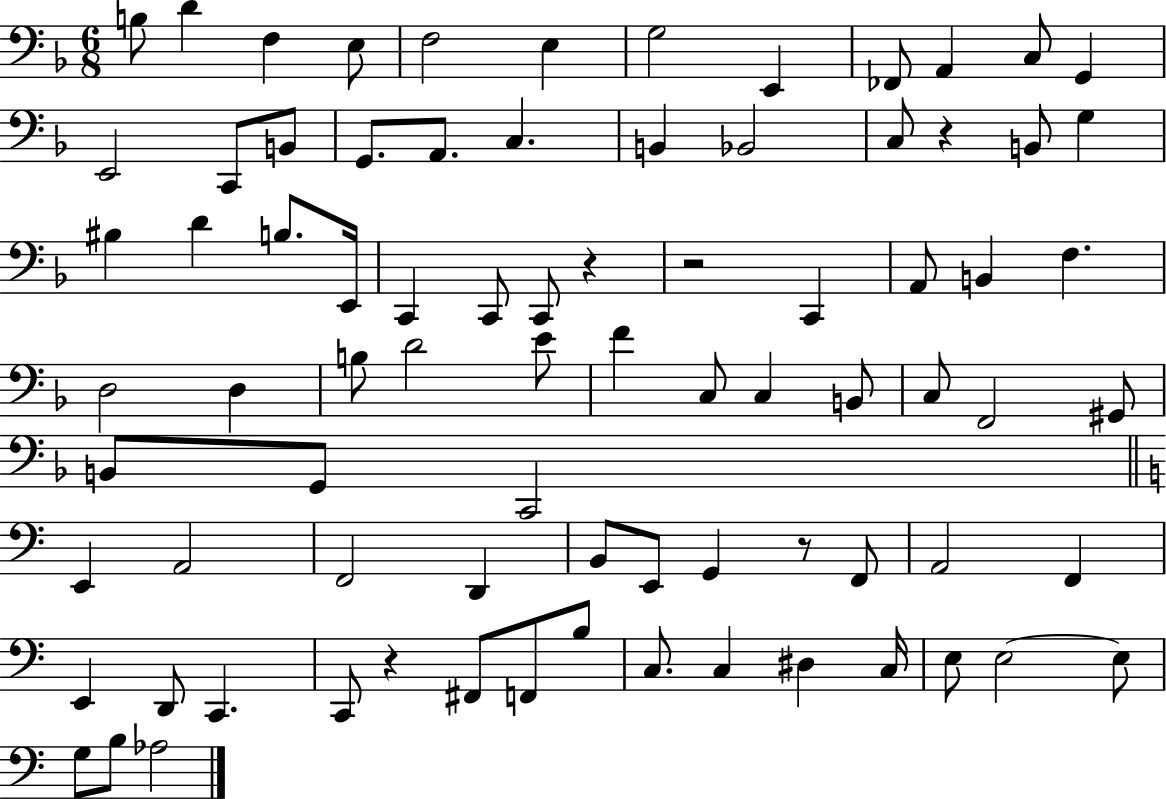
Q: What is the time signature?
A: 6/8